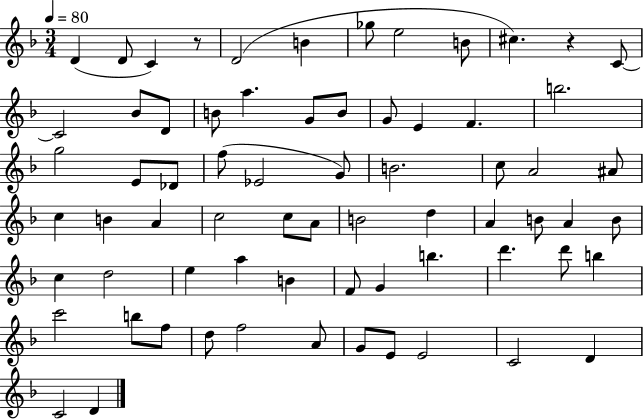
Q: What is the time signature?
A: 3/4